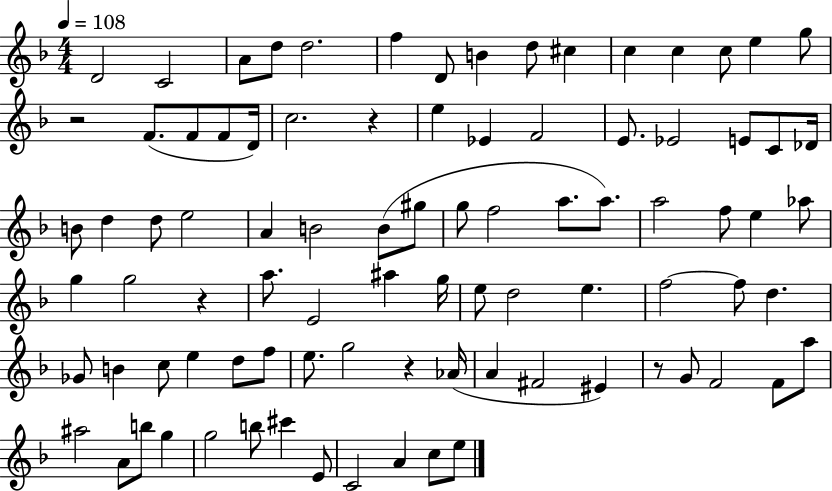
{
  \clef treble
  \numericTimeSignature
  \time 4/4
  \key f \major
  \tempo 4 = 108
  d'2 c'2 | a'8 d''8 d''2. | f''4 d'8 b'4 d''8 cis''4 | c''4 c''4 c''8 e''4 g''8 | \break r2 f'8.( f'8 f'8 d'16) | c''2. r4 | e''4 ees'4 f'2 | e'8. ees'2 e'8 c'8 des'16 | \break b'8 d''4 d''8 e''2 | a'4 b'2 b'8( gis''8 | g''8 f''2 a''8. a''8.) | a''2 f''8 e''4 aes''8 | \break g''4 g''2 r4 | a''8. e'2 ais''4 g''16 | e''8 d''2 e''4. | f''2~ f''8 d''4. | \break ges'8 b'4 c''8 e''4 d''8 f''8 | e''8. g''2 r4 aes'16( | a'4 fis'2 eis'4) | r8 g'8 f'2 f'8 a''8 | \break ais''2 a'8 b''8 g''4 | g''2 b''8 cis'''4 e'8 | c'2 a'4 c''8 e''8 | \bar "|."
}